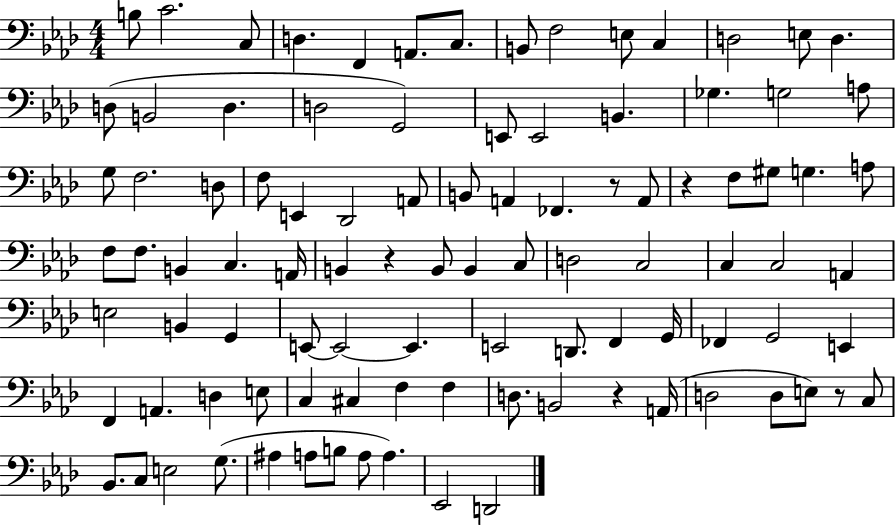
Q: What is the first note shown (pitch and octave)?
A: B3